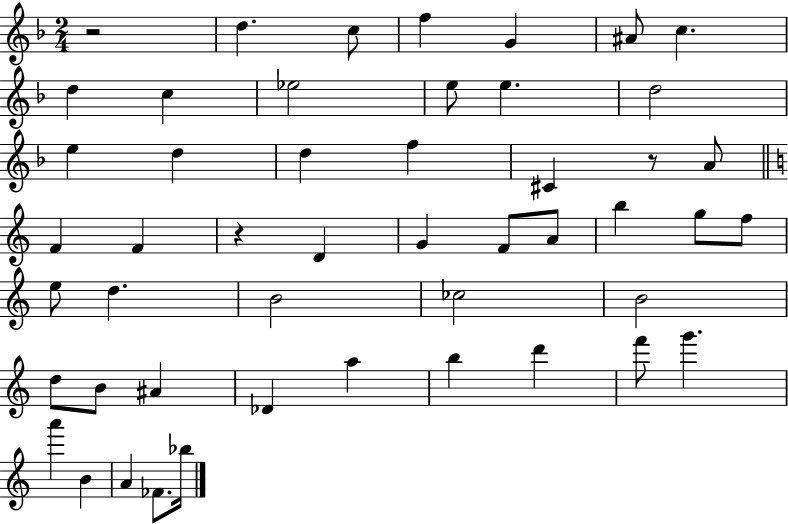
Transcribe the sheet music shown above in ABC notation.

X:1
T:
M:2/4
L:1/8
K:F
z4 | d3 c | f2 G2 | ^A c3 |
d2 c2 | _e4 | e e3 | d4 |
e2 d2 | d2 f2 | ^C2 z A ||
K:Am
F2 F2 | z2 D2 | G2 F A | b2 g f |
e d3 | B4 | _c4 | B4 |
d B ^A2 | _D2 a2 | b2 d'2 | f' g'3 |
a'2 B2 | A2 _F3/2 _b/2 |]